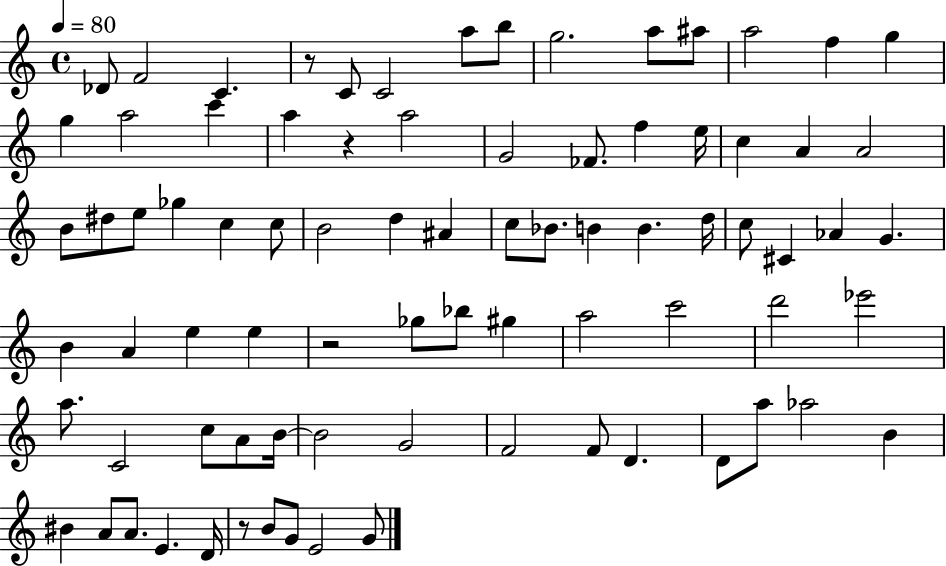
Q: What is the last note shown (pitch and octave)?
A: G4